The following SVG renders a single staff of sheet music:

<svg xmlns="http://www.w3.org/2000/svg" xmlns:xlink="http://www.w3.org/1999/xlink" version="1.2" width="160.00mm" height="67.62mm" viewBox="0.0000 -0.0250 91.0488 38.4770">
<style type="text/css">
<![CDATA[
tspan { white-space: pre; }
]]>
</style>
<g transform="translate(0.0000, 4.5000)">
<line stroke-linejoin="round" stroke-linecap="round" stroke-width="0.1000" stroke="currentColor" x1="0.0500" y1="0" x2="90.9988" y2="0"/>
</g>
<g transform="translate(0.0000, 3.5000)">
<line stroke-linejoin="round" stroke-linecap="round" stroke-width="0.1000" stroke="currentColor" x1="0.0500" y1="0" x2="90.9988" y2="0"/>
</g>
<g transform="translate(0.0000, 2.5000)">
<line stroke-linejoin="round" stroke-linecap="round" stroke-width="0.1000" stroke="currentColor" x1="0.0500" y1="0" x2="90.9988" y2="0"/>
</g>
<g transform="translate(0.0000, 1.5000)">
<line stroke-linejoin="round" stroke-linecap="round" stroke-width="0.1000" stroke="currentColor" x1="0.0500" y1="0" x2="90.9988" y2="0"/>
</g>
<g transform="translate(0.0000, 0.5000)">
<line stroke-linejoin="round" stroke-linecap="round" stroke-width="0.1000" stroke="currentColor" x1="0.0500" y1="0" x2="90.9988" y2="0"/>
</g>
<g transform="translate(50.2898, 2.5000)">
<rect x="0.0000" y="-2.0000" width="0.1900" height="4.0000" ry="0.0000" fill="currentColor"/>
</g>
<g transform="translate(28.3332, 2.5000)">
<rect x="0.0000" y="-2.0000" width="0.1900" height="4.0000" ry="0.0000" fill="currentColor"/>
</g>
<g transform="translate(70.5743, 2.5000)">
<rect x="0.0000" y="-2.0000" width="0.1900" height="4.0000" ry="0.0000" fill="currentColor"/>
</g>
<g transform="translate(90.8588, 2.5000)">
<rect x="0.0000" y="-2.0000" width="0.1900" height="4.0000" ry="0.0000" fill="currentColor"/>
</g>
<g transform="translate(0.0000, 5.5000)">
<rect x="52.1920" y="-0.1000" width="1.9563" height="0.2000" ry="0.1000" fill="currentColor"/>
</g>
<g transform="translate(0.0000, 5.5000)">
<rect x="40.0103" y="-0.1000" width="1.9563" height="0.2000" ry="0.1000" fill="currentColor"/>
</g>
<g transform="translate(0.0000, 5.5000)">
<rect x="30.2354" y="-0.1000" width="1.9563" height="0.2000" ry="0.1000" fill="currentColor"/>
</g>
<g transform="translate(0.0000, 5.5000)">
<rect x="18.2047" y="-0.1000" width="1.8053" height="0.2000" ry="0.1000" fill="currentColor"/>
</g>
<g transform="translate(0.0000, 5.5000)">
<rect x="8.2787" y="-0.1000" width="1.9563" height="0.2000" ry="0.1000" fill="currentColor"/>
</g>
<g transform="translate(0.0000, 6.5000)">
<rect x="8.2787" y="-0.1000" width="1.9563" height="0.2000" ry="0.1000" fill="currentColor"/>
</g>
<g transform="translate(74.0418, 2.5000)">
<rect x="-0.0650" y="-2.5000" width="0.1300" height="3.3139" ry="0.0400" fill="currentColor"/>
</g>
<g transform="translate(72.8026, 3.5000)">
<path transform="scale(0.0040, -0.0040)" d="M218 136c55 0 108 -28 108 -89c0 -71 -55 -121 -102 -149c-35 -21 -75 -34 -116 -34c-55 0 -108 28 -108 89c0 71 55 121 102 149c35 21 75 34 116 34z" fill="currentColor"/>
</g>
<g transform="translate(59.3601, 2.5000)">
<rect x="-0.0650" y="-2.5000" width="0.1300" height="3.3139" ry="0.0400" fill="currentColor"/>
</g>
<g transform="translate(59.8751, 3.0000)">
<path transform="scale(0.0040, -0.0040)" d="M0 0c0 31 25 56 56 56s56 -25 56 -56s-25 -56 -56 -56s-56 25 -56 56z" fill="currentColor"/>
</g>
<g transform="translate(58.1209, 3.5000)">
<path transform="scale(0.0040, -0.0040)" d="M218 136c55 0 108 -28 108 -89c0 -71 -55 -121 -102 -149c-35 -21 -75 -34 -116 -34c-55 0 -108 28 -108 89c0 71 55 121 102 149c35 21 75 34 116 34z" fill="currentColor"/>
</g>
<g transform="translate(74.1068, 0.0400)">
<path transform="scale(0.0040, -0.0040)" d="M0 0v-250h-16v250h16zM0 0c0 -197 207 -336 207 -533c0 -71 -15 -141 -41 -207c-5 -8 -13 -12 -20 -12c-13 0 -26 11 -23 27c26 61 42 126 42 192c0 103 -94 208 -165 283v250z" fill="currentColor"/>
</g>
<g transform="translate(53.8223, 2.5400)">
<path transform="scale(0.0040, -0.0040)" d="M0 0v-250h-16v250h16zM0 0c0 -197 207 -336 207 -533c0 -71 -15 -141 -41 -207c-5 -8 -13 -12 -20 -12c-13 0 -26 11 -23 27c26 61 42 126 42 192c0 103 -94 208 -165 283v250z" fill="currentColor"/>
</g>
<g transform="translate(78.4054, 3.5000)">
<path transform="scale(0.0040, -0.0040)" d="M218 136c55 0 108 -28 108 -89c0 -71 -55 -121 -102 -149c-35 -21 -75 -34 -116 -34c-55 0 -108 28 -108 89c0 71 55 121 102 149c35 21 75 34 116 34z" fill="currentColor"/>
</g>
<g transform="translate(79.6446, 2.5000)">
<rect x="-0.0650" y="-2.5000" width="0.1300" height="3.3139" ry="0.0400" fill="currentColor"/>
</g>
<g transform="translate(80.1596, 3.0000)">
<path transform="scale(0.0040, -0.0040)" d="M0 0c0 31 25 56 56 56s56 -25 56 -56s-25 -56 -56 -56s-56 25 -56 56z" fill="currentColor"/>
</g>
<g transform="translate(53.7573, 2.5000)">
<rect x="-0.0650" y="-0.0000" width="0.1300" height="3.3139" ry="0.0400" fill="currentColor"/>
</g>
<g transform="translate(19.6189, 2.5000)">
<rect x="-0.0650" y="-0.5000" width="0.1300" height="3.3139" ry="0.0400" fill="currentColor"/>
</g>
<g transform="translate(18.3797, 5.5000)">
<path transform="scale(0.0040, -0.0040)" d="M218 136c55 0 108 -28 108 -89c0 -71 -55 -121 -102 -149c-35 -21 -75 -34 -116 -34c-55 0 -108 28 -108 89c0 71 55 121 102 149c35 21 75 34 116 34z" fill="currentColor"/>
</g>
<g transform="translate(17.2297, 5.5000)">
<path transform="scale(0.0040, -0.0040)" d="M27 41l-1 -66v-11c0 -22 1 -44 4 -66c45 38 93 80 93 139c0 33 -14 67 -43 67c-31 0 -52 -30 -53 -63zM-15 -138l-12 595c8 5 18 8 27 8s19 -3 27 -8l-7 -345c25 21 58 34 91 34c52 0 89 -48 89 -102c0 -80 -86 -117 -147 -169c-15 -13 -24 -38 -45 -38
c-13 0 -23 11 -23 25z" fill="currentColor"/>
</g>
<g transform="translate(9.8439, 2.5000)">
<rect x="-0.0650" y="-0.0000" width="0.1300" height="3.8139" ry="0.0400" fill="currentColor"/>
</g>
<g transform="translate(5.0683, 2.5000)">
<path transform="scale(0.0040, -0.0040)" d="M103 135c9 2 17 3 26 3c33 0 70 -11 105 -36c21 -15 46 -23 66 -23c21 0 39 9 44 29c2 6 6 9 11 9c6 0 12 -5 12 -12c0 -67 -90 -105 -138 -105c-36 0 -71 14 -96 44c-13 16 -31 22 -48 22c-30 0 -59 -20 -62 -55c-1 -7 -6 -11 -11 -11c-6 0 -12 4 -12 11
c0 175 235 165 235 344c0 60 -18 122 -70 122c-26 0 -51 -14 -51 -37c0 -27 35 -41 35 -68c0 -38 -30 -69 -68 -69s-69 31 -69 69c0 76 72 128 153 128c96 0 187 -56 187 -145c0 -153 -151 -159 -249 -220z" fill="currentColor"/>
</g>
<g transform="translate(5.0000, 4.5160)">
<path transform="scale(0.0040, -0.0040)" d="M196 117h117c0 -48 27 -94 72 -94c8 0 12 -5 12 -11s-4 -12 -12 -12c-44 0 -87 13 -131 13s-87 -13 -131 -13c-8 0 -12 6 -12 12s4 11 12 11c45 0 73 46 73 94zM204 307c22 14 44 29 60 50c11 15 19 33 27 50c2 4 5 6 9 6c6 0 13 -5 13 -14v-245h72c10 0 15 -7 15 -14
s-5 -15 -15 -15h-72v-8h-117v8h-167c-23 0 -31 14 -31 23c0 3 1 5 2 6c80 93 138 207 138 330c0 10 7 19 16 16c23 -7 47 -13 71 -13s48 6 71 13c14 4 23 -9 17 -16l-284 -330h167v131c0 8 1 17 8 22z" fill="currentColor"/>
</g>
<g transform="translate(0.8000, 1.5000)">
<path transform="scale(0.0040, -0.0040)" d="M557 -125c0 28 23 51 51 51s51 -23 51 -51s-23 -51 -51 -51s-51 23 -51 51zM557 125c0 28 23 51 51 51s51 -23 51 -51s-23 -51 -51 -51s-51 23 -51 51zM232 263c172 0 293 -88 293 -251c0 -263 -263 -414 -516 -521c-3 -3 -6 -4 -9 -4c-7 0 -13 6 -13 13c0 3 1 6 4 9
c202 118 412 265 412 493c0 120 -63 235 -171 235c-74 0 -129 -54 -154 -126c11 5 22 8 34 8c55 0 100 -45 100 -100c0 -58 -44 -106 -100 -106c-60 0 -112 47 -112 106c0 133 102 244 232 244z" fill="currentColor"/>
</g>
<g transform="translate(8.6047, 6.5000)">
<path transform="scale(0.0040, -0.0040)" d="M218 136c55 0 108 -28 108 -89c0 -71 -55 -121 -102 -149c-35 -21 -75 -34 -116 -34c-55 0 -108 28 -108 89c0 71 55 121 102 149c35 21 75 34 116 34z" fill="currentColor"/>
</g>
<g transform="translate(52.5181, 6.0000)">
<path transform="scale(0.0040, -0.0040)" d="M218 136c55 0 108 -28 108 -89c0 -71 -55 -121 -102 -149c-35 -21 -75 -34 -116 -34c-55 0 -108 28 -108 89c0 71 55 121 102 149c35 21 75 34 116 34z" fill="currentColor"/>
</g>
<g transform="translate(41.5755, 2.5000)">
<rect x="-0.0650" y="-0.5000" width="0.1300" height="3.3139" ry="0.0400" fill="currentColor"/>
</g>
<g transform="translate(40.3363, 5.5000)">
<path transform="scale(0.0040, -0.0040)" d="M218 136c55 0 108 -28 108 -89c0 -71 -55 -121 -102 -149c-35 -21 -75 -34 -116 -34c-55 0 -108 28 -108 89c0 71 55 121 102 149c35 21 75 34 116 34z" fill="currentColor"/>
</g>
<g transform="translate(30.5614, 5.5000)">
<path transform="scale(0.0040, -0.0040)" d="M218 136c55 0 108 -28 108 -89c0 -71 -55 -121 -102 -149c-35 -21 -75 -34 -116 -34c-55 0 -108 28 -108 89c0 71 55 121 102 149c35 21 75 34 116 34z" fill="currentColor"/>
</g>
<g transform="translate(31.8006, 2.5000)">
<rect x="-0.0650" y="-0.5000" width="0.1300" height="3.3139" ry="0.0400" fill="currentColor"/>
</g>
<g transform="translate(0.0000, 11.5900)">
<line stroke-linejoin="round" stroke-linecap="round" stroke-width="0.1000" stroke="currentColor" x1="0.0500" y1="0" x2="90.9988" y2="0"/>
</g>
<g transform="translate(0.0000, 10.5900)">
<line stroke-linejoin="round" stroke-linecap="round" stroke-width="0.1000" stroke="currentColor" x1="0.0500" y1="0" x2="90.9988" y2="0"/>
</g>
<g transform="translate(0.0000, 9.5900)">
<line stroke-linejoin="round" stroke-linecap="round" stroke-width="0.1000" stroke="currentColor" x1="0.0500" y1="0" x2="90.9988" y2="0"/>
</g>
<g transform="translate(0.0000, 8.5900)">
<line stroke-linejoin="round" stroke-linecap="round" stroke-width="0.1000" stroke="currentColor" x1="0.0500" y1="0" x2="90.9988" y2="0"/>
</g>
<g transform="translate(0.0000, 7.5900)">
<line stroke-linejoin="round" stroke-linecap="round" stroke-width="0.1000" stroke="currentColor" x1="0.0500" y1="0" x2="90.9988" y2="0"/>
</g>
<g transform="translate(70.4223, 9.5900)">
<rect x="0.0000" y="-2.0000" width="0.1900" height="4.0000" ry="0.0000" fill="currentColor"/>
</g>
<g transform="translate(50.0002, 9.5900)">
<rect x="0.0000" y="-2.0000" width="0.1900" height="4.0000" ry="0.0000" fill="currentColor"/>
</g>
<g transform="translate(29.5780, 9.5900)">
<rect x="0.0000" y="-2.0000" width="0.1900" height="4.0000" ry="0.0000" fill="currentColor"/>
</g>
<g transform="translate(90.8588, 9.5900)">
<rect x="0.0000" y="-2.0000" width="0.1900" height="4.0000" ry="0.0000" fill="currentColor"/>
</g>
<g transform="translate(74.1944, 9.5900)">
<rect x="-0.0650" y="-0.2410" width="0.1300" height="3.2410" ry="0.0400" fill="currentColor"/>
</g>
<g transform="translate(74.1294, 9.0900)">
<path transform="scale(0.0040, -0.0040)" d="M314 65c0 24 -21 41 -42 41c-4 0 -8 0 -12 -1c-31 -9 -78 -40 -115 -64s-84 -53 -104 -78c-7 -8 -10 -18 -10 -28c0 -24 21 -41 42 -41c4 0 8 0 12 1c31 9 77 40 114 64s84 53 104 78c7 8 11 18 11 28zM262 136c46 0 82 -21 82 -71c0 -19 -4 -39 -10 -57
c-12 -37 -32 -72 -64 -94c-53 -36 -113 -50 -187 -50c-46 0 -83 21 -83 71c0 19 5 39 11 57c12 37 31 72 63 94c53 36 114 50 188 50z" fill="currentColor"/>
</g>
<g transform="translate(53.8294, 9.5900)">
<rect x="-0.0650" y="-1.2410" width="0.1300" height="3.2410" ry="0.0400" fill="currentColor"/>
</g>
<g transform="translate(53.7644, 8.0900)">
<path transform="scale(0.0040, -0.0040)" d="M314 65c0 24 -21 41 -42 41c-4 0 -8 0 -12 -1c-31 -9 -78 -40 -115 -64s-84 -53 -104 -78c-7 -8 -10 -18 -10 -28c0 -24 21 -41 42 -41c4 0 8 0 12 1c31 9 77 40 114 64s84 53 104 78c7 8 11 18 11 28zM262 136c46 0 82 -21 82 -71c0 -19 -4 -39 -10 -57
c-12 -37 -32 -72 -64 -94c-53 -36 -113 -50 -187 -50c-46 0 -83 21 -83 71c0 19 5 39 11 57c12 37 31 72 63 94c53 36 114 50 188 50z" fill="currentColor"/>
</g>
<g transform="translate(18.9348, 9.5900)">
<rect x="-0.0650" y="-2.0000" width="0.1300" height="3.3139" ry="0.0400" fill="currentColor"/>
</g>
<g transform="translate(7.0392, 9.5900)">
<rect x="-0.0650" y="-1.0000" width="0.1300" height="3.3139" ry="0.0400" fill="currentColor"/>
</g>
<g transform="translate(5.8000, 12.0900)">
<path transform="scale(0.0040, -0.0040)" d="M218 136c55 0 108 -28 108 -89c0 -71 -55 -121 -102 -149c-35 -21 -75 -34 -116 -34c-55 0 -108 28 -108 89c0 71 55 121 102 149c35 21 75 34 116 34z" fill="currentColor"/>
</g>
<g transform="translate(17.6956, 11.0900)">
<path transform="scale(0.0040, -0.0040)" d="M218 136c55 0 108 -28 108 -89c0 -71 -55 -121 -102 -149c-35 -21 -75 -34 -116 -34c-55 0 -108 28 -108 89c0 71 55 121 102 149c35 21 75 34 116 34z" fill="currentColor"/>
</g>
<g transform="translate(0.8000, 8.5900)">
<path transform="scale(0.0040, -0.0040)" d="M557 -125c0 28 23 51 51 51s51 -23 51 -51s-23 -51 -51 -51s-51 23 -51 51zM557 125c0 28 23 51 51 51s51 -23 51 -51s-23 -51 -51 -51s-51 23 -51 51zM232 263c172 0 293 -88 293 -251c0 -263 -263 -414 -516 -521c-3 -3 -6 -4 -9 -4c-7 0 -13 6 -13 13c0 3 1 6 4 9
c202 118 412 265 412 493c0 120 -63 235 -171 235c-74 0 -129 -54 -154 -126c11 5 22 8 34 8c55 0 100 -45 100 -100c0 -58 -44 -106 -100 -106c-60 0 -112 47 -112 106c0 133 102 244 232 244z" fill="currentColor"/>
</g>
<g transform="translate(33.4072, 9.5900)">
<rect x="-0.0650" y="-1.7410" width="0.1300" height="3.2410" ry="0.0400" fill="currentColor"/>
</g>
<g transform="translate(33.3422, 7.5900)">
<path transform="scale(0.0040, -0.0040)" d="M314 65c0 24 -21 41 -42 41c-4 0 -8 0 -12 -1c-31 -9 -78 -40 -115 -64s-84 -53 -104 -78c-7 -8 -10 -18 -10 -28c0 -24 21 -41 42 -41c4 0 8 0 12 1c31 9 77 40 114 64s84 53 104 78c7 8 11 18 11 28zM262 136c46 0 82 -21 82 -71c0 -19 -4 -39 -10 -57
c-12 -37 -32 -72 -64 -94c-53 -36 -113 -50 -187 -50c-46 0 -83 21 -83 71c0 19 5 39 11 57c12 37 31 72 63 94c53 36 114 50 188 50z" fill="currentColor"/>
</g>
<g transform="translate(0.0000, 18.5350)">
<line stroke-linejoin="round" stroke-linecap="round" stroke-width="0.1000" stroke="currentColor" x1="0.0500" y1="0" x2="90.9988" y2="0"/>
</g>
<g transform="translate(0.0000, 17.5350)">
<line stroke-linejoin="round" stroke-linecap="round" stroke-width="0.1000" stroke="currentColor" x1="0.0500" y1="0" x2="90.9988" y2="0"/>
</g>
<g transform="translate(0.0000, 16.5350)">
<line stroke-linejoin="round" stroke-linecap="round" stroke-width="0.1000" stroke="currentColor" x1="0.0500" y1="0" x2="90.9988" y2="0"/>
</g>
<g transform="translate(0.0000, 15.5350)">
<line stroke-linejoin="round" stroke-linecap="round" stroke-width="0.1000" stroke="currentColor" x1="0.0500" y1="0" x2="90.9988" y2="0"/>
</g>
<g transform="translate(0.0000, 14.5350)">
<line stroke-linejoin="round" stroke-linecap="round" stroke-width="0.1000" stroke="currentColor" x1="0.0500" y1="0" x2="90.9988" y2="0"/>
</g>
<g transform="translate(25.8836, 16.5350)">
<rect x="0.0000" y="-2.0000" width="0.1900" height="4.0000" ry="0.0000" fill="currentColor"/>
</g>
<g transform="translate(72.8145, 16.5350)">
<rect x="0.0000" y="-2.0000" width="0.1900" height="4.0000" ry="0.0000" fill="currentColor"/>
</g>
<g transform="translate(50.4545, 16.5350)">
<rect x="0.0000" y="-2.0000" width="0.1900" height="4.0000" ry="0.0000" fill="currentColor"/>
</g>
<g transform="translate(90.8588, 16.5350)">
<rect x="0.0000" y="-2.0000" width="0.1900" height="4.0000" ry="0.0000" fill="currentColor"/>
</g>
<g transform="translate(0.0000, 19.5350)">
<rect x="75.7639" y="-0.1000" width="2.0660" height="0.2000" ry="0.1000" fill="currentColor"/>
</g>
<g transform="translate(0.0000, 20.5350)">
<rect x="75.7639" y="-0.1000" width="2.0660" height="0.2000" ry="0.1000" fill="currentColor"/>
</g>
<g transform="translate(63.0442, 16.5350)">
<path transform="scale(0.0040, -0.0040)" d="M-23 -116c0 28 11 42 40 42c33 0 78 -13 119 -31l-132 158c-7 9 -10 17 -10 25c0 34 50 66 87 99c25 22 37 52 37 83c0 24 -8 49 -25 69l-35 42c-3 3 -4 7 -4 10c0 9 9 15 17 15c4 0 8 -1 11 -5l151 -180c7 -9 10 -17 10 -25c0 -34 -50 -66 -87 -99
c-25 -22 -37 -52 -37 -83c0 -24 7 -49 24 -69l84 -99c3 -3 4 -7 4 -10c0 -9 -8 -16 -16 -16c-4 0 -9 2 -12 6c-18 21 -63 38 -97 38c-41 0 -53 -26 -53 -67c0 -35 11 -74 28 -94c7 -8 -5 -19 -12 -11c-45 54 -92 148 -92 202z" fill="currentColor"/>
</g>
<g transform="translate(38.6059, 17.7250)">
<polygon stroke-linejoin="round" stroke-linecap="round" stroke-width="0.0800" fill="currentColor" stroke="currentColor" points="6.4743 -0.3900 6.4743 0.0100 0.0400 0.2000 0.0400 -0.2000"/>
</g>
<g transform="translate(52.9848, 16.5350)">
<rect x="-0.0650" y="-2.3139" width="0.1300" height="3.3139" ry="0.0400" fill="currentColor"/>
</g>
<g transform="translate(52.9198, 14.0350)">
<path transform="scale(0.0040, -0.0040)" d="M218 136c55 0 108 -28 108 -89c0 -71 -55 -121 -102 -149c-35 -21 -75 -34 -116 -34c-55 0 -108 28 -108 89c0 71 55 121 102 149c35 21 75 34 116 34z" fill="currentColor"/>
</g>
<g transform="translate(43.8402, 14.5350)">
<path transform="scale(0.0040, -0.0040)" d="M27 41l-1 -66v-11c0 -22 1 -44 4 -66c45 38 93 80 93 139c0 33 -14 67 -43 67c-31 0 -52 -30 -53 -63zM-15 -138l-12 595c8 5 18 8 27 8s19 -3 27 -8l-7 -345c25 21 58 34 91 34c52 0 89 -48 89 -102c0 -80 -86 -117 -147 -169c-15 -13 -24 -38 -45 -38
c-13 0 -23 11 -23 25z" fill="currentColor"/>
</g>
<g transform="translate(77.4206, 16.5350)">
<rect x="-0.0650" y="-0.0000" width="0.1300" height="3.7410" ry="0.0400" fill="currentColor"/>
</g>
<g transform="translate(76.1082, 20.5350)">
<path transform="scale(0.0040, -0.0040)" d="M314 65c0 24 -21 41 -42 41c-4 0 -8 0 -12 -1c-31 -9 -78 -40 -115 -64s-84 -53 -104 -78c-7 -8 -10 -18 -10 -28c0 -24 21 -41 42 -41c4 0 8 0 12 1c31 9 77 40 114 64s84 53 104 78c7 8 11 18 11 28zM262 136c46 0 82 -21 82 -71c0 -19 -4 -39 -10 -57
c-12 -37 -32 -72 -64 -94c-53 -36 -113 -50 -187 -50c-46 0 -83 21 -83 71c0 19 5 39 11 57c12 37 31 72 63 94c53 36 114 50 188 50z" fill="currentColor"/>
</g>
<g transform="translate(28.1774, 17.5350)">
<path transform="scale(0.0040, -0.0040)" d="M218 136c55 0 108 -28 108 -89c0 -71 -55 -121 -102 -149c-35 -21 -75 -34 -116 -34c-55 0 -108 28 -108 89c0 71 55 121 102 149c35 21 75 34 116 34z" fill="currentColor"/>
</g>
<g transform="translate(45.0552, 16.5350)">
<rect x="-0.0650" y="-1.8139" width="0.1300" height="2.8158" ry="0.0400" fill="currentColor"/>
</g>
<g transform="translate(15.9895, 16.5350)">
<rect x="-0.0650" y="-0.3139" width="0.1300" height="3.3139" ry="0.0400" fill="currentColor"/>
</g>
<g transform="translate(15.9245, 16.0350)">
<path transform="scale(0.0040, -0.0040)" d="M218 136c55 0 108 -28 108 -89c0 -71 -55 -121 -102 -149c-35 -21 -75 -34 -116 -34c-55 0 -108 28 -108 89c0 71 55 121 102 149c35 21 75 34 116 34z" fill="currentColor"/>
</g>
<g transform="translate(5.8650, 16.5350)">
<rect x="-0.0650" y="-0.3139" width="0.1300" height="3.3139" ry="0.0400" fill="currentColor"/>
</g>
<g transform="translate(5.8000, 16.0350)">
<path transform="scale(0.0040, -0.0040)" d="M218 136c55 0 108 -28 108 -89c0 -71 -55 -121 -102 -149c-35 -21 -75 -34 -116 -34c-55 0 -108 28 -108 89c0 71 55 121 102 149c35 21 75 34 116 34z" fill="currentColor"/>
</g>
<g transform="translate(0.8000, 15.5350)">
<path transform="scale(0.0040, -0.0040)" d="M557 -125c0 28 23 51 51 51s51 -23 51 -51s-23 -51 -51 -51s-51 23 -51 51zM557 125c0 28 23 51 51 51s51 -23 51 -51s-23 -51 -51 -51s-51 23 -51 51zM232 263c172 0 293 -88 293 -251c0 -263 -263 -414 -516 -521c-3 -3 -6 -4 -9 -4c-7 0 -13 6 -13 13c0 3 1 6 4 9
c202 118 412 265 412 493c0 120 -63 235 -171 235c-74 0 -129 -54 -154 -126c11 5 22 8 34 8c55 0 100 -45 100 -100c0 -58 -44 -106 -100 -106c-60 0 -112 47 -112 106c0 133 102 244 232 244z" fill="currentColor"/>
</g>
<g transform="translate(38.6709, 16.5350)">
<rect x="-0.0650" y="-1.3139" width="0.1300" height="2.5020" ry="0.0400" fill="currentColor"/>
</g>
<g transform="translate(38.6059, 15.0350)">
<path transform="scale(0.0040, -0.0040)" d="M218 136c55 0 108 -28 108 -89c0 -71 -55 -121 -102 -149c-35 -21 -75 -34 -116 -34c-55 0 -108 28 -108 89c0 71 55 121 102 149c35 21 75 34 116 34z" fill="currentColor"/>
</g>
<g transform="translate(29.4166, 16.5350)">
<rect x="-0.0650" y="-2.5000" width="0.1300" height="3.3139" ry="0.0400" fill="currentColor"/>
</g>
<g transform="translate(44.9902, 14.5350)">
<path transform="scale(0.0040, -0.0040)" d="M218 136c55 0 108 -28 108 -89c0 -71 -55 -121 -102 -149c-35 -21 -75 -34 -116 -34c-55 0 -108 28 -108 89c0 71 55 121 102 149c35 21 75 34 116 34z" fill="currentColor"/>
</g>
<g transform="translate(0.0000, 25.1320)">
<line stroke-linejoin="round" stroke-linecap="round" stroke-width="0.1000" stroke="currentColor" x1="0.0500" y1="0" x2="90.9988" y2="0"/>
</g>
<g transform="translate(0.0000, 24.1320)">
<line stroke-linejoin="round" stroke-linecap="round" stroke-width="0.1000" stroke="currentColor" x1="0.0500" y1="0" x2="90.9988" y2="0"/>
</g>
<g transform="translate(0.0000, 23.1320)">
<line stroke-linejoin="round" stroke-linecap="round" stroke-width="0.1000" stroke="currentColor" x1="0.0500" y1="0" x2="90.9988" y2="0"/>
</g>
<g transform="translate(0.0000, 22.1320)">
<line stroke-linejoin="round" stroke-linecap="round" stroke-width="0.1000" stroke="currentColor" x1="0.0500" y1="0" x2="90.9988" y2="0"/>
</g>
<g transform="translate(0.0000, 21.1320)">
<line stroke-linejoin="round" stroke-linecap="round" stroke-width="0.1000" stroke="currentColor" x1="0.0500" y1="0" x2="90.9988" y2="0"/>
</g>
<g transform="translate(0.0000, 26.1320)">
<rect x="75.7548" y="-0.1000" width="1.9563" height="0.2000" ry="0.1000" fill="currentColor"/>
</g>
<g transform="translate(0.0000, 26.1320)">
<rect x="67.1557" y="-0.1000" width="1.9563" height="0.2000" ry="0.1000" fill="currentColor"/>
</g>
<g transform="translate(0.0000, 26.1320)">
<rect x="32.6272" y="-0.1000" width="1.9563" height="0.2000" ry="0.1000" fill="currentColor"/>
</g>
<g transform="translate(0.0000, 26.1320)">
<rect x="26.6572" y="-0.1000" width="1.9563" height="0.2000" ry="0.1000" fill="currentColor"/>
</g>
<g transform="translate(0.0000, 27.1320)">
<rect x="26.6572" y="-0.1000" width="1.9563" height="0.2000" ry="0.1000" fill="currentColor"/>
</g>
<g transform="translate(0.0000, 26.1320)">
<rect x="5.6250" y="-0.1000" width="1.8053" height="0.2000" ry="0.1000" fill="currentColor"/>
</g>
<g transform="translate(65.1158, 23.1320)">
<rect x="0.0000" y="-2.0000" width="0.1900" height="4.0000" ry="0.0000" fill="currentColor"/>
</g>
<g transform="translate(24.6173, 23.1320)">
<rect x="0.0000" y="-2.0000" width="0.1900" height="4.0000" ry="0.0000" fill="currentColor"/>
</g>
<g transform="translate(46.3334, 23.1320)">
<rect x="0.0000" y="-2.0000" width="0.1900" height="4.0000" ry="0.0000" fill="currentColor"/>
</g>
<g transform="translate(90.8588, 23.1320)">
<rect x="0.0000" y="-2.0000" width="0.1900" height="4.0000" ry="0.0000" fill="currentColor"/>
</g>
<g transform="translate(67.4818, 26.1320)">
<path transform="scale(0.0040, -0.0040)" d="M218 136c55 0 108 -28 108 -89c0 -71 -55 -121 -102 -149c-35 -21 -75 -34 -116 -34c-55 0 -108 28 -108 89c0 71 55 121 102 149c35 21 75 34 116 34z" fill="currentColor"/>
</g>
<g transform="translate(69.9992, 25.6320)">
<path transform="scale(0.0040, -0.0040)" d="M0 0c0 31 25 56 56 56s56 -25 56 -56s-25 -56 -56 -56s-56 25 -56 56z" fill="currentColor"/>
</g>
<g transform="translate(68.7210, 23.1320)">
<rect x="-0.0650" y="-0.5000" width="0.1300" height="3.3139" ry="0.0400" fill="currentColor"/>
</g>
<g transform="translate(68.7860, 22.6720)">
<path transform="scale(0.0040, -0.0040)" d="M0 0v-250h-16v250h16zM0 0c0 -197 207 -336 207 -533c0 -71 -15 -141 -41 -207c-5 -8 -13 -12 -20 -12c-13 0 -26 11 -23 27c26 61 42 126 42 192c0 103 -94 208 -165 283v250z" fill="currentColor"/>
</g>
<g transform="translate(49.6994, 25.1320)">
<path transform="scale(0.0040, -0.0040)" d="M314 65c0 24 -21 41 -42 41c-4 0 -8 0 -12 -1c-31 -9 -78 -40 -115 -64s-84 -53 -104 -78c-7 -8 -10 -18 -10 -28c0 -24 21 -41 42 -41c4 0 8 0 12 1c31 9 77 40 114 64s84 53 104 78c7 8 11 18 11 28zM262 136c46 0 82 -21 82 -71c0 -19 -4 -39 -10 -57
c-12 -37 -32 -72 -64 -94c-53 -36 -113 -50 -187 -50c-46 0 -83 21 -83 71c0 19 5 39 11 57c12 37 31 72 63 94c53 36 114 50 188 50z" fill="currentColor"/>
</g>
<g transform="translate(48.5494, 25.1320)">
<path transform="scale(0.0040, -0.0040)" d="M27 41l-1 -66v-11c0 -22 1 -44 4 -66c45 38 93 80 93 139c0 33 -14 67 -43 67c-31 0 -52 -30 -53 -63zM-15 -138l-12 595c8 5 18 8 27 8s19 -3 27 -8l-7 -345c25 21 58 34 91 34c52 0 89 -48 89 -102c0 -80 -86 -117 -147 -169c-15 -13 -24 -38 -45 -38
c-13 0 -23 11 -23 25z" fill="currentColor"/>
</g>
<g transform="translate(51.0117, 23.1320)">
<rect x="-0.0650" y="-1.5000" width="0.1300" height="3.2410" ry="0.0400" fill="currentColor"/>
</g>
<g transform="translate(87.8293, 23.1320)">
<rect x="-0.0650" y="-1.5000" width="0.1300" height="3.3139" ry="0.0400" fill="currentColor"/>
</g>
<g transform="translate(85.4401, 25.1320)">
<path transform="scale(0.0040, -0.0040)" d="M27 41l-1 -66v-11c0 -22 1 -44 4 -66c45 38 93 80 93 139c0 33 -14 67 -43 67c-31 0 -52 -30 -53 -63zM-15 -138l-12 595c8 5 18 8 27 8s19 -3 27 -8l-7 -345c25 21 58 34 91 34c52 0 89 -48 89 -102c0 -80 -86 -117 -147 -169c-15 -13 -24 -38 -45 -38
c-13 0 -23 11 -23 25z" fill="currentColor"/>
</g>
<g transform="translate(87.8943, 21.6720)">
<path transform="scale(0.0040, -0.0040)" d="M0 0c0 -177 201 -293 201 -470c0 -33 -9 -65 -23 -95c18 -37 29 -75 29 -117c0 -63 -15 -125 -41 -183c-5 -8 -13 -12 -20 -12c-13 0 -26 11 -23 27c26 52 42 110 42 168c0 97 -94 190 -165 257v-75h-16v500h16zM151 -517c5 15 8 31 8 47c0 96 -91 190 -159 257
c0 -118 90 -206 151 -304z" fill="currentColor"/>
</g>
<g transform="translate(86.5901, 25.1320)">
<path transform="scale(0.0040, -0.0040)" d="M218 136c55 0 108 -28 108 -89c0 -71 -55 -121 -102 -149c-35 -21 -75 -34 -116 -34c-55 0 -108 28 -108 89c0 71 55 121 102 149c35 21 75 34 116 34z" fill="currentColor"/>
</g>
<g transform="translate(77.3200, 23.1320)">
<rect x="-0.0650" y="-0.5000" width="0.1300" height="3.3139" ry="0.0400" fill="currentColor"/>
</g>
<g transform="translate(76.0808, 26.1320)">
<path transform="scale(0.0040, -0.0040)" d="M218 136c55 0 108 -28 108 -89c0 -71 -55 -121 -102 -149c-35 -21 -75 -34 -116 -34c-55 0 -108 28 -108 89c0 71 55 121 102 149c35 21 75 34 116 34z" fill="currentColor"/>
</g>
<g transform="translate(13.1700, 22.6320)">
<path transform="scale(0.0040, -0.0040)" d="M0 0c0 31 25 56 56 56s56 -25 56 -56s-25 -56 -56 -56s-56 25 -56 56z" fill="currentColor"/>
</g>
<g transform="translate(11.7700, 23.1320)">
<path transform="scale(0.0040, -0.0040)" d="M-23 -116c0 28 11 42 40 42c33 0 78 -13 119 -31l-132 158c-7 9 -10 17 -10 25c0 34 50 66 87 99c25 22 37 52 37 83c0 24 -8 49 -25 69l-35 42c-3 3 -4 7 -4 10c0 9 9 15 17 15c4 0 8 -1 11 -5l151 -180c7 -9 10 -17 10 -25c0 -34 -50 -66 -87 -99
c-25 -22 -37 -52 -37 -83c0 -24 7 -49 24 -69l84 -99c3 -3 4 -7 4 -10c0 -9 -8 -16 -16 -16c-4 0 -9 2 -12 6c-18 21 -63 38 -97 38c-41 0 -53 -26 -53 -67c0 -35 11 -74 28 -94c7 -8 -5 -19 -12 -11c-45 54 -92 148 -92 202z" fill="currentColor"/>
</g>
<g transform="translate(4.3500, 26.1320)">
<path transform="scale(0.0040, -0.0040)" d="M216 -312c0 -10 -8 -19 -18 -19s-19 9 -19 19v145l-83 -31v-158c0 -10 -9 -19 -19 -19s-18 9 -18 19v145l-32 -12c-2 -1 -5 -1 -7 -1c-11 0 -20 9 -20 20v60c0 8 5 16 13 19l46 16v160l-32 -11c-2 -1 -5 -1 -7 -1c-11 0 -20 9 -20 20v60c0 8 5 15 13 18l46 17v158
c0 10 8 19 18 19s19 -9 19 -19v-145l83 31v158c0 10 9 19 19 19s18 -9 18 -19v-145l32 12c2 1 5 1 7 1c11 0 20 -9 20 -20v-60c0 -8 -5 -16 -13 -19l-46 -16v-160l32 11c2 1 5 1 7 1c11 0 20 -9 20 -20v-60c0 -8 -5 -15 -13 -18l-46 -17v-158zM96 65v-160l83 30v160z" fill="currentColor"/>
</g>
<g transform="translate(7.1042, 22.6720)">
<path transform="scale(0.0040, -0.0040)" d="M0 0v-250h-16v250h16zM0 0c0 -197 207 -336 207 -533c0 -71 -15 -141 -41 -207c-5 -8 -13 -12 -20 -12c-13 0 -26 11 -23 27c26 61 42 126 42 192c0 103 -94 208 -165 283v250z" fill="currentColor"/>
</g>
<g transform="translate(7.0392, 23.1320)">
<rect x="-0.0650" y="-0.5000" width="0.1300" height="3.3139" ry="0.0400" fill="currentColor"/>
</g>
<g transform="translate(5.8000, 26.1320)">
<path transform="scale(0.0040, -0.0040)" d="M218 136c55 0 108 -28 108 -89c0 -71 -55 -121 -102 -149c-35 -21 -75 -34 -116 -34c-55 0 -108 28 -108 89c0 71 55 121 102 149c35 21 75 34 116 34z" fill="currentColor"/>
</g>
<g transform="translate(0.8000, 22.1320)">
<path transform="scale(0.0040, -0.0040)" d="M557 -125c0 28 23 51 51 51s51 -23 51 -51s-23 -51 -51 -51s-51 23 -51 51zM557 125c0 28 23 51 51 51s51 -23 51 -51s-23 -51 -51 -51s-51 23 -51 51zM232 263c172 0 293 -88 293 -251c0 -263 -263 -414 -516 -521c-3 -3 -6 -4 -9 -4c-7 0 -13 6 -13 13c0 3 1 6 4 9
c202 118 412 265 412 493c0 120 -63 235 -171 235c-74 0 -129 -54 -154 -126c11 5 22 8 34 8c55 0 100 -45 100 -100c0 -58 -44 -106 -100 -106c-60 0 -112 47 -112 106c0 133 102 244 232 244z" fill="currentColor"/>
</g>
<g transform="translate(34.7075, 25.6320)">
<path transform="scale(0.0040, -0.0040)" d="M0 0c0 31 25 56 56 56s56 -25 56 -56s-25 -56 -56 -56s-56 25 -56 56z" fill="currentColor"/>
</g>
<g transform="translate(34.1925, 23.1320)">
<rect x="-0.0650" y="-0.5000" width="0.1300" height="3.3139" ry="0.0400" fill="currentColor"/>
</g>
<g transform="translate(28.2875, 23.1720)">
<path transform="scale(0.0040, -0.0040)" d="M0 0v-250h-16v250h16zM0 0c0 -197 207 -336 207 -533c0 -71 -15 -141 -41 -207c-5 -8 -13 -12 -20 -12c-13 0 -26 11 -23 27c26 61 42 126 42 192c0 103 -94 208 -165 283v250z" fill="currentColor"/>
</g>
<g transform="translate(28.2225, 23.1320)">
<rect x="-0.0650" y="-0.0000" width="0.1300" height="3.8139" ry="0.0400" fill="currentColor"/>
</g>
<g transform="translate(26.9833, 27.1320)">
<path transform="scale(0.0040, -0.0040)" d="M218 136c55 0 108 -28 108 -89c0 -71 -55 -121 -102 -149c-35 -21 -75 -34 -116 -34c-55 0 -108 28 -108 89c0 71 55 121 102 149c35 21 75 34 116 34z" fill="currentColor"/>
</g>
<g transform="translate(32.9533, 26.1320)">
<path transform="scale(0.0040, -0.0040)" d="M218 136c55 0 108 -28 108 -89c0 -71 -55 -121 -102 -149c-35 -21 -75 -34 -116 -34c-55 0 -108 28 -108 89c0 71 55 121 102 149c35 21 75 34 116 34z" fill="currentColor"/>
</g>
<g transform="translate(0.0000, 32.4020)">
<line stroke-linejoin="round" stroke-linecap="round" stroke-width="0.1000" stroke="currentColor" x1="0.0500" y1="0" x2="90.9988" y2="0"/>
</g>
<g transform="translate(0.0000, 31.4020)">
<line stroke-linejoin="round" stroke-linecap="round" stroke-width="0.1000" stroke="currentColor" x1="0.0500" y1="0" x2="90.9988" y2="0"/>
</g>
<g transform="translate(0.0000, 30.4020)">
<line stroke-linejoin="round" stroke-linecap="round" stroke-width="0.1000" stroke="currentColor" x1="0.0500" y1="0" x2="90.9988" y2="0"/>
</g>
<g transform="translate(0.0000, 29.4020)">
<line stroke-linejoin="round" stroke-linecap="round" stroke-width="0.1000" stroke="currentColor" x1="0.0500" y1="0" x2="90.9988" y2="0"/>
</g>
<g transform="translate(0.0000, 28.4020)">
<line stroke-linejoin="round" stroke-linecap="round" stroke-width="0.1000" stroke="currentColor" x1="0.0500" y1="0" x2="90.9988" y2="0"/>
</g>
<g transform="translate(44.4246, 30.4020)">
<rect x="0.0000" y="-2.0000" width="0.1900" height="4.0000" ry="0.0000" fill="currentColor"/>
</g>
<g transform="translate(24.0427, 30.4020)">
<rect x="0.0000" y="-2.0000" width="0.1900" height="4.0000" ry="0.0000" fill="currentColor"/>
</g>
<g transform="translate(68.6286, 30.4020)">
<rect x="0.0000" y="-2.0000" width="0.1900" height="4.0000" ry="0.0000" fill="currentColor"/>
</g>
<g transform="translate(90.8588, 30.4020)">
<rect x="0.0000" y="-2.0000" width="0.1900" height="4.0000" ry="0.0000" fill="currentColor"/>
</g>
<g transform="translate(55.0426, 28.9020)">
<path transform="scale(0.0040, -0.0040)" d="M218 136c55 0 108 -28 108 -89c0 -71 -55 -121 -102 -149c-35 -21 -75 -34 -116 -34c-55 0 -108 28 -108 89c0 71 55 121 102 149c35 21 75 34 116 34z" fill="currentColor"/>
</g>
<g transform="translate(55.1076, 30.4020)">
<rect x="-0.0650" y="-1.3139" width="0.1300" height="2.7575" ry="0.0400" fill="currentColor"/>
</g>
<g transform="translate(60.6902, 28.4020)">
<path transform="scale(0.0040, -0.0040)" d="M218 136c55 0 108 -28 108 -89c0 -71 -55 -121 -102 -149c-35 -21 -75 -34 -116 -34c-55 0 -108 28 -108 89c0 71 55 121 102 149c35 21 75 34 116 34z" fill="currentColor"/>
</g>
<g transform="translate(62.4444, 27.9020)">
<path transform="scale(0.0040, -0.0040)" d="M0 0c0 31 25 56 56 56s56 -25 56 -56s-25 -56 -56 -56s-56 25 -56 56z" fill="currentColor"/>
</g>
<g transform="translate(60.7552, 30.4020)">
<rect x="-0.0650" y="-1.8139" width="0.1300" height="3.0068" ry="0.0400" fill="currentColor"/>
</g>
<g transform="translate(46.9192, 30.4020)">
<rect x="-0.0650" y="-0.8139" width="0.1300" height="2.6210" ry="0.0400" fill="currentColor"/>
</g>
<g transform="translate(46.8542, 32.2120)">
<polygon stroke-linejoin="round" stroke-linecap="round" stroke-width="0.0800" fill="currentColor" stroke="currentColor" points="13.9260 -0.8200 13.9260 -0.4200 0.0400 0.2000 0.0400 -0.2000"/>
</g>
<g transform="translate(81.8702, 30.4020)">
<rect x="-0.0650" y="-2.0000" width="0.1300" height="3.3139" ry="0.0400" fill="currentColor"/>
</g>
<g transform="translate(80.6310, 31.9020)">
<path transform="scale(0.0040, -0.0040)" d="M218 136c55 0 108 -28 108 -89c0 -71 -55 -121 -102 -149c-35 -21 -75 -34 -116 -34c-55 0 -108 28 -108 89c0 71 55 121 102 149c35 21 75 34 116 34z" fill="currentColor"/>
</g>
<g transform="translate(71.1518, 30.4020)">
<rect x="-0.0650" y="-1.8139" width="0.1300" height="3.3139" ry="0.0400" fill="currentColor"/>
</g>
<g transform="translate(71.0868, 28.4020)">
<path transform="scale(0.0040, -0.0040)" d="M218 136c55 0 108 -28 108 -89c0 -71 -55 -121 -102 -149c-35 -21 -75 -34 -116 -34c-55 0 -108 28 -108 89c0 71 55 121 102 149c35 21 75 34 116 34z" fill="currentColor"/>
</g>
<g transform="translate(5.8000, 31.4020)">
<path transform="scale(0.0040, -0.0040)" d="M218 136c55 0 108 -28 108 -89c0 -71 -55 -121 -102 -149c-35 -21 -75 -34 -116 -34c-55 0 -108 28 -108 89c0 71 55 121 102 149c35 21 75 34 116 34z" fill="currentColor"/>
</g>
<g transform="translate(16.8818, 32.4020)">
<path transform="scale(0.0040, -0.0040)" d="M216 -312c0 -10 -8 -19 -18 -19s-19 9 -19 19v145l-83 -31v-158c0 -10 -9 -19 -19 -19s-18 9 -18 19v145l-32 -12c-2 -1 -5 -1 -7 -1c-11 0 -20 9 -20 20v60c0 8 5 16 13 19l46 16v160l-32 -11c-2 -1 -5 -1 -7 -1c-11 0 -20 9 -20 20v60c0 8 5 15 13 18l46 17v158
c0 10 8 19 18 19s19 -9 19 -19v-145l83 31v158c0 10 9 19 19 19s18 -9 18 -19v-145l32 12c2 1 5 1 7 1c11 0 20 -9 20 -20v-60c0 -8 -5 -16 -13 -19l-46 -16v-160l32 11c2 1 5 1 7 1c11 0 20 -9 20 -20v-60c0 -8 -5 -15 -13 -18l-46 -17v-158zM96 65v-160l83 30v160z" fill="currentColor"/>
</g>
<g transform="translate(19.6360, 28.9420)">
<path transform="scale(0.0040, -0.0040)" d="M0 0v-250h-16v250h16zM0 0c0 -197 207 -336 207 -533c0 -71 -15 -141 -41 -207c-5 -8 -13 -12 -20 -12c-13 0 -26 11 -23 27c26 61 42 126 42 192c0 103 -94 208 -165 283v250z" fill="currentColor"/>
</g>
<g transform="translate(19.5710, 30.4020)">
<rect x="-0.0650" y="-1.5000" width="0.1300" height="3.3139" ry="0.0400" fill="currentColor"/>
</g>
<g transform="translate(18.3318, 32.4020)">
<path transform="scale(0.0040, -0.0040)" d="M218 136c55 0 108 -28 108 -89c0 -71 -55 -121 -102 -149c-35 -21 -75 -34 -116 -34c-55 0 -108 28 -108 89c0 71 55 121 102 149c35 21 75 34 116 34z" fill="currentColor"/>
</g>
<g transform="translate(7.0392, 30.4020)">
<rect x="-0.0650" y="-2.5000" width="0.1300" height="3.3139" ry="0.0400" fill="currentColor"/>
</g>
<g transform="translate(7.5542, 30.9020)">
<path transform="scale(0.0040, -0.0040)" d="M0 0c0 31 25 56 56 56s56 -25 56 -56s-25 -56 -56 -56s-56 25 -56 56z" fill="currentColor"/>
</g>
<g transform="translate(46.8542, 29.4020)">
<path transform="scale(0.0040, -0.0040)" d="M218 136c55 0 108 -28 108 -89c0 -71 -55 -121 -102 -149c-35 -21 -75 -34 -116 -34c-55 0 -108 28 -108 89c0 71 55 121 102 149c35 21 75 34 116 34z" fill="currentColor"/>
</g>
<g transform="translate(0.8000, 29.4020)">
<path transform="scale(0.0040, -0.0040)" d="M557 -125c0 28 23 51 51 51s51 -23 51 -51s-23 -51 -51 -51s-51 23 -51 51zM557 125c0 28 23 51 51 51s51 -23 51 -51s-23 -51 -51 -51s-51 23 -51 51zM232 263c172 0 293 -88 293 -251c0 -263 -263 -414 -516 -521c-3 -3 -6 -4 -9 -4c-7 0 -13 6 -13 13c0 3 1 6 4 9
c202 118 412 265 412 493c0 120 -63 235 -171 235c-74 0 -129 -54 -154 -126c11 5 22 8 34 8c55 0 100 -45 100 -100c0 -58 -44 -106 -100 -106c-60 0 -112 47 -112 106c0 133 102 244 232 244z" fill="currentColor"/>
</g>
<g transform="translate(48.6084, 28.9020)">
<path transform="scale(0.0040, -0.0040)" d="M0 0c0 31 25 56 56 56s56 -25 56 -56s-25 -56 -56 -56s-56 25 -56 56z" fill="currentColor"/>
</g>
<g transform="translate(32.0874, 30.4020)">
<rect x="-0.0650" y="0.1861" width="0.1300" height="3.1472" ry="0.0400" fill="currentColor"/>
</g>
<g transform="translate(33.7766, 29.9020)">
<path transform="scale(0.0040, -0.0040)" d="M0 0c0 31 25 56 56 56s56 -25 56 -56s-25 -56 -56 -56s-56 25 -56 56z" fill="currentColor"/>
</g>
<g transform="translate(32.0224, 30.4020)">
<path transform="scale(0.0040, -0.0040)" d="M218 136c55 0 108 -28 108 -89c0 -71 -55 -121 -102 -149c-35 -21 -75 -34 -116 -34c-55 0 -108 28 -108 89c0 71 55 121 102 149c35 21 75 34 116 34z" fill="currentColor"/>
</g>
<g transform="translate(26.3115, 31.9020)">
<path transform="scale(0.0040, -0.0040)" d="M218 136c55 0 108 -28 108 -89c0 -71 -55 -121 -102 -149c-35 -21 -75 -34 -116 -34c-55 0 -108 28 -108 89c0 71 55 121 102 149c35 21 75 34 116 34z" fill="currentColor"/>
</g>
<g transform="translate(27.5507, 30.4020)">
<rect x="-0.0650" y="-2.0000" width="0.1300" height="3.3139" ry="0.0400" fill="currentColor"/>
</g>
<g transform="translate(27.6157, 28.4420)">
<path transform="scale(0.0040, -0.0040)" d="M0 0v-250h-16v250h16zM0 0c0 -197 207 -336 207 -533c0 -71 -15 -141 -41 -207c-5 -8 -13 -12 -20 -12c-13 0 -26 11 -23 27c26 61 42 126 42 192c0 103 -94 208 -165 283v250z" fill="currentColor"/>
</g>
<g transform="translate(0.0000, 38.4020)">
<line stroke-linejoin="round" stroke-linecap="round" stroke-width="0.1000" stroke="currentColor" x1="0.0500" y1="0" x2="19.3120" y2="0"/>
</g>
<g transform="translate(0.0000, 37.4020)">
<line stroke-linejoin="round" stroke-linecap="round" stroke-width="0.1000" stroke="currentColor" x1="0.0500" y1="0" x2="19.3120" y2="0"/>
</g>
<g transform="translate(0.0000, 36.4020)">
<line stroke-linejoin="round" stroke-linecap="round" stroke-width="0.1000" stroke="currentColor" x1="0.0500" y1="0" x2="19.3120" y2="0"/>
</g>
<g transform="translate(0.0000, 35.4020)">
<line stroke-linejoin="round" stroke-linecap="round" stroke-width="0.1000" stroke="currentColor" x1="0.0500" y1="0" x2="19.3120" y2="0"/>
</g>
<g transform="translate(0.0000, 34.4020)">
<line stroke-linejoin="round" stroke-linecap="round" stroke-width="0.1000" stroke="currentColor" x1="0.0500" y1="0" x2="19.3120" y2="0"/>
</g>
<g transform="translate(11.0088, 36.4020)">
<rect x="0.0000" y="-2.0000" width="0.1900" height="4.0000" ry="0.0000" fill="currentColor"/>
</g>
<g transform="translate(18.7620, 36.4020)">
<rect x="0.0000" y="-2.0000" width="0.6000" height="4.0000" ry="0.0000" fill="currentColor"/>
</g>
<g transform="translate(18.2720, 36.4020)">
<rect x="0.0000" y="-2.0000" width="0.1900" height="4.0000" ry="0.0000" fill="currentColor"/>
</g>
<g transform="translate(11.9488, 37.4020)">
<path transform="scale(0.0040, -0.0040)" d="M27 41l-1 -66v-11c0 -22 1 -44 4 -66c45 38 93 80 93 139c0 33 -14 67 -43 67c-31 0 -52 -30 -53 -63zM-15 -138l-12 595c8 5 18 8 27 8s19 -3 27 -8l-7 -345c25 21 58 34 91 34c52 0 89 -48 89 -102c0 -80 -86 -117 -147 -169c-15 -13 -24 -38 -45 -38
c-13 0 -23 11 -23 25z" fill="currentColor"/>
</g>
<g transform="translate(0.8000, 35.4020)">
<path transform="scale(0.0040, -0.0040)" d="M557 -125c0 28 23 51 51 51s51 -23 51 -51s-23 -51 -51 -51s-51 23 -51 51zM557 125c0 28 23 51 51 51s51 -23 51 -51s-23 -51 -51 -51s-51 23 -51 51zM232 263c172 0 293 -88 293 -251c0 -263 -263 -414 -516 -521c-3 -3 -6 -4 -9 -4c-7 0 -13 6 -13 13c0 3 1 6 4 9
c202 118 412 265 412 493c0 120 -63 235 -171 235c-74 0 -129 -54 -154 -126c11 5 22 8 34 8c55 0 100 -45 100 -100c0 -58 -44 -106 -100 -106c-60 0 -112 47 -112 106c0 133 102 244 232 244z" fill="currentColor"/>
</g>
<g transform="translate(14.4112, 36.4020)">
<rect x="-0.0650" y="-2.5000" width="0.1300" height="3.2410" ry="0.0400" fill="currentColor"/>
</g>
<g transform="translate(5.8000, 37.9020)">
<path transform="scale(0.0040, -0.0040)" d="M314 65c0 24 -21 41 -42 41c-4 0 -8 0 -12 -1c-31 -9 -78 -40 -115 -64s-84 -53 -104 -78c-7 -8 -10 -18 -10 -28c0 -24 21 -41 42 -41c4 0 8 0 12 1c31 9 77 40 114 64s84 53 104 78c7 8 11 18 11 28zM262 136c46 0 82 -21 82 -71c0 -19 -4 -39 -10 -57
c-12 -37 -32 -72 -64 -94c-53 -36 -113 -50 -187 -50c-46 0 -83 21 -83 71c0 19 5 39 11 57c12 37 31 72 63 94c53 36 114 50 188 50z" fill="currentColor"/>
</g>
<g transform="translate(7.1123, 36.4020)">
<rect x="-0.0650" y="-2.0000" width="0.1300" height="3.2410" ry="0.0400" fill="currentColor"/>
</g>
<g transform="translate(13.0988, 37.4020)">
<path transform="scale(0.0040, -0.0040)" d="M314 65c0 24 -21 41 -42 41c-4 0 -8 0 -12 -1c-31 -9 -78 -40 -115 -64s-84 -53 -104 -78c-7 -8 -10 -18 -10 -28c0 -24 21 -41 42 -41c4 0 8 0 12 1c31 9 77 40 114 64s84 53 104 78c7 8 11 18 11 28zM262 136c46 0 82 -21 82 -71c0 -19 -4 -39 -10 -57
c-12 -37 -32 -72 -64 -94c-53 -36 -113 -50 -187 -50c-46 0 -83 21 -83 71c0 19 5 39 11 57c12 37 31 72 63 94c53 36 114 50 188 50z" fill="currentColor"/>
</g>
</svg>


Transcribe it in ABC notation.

X:1
T:
M:2/4
L:1/8
K:C clef=bass
C,,2 _E,,2 | E,,2 E,,2 | D,, B,,3 | B,, B,,3 |
F,,2 A,,2 | A,4 | G,4 | E,4 |
E,2 E,2 | B,,2 G, _A, | B,2 z2 | C,,4 |
^E,, z3 | C,, E,,3 | _G,,4 | E,,3/2 E,,2 _G,,/2 |
B,,3 ^G,, | A,, D,3 | F,3/2 G, A,3/2 | A,2 A,,2 |
A,,4 | _B,,4 |]